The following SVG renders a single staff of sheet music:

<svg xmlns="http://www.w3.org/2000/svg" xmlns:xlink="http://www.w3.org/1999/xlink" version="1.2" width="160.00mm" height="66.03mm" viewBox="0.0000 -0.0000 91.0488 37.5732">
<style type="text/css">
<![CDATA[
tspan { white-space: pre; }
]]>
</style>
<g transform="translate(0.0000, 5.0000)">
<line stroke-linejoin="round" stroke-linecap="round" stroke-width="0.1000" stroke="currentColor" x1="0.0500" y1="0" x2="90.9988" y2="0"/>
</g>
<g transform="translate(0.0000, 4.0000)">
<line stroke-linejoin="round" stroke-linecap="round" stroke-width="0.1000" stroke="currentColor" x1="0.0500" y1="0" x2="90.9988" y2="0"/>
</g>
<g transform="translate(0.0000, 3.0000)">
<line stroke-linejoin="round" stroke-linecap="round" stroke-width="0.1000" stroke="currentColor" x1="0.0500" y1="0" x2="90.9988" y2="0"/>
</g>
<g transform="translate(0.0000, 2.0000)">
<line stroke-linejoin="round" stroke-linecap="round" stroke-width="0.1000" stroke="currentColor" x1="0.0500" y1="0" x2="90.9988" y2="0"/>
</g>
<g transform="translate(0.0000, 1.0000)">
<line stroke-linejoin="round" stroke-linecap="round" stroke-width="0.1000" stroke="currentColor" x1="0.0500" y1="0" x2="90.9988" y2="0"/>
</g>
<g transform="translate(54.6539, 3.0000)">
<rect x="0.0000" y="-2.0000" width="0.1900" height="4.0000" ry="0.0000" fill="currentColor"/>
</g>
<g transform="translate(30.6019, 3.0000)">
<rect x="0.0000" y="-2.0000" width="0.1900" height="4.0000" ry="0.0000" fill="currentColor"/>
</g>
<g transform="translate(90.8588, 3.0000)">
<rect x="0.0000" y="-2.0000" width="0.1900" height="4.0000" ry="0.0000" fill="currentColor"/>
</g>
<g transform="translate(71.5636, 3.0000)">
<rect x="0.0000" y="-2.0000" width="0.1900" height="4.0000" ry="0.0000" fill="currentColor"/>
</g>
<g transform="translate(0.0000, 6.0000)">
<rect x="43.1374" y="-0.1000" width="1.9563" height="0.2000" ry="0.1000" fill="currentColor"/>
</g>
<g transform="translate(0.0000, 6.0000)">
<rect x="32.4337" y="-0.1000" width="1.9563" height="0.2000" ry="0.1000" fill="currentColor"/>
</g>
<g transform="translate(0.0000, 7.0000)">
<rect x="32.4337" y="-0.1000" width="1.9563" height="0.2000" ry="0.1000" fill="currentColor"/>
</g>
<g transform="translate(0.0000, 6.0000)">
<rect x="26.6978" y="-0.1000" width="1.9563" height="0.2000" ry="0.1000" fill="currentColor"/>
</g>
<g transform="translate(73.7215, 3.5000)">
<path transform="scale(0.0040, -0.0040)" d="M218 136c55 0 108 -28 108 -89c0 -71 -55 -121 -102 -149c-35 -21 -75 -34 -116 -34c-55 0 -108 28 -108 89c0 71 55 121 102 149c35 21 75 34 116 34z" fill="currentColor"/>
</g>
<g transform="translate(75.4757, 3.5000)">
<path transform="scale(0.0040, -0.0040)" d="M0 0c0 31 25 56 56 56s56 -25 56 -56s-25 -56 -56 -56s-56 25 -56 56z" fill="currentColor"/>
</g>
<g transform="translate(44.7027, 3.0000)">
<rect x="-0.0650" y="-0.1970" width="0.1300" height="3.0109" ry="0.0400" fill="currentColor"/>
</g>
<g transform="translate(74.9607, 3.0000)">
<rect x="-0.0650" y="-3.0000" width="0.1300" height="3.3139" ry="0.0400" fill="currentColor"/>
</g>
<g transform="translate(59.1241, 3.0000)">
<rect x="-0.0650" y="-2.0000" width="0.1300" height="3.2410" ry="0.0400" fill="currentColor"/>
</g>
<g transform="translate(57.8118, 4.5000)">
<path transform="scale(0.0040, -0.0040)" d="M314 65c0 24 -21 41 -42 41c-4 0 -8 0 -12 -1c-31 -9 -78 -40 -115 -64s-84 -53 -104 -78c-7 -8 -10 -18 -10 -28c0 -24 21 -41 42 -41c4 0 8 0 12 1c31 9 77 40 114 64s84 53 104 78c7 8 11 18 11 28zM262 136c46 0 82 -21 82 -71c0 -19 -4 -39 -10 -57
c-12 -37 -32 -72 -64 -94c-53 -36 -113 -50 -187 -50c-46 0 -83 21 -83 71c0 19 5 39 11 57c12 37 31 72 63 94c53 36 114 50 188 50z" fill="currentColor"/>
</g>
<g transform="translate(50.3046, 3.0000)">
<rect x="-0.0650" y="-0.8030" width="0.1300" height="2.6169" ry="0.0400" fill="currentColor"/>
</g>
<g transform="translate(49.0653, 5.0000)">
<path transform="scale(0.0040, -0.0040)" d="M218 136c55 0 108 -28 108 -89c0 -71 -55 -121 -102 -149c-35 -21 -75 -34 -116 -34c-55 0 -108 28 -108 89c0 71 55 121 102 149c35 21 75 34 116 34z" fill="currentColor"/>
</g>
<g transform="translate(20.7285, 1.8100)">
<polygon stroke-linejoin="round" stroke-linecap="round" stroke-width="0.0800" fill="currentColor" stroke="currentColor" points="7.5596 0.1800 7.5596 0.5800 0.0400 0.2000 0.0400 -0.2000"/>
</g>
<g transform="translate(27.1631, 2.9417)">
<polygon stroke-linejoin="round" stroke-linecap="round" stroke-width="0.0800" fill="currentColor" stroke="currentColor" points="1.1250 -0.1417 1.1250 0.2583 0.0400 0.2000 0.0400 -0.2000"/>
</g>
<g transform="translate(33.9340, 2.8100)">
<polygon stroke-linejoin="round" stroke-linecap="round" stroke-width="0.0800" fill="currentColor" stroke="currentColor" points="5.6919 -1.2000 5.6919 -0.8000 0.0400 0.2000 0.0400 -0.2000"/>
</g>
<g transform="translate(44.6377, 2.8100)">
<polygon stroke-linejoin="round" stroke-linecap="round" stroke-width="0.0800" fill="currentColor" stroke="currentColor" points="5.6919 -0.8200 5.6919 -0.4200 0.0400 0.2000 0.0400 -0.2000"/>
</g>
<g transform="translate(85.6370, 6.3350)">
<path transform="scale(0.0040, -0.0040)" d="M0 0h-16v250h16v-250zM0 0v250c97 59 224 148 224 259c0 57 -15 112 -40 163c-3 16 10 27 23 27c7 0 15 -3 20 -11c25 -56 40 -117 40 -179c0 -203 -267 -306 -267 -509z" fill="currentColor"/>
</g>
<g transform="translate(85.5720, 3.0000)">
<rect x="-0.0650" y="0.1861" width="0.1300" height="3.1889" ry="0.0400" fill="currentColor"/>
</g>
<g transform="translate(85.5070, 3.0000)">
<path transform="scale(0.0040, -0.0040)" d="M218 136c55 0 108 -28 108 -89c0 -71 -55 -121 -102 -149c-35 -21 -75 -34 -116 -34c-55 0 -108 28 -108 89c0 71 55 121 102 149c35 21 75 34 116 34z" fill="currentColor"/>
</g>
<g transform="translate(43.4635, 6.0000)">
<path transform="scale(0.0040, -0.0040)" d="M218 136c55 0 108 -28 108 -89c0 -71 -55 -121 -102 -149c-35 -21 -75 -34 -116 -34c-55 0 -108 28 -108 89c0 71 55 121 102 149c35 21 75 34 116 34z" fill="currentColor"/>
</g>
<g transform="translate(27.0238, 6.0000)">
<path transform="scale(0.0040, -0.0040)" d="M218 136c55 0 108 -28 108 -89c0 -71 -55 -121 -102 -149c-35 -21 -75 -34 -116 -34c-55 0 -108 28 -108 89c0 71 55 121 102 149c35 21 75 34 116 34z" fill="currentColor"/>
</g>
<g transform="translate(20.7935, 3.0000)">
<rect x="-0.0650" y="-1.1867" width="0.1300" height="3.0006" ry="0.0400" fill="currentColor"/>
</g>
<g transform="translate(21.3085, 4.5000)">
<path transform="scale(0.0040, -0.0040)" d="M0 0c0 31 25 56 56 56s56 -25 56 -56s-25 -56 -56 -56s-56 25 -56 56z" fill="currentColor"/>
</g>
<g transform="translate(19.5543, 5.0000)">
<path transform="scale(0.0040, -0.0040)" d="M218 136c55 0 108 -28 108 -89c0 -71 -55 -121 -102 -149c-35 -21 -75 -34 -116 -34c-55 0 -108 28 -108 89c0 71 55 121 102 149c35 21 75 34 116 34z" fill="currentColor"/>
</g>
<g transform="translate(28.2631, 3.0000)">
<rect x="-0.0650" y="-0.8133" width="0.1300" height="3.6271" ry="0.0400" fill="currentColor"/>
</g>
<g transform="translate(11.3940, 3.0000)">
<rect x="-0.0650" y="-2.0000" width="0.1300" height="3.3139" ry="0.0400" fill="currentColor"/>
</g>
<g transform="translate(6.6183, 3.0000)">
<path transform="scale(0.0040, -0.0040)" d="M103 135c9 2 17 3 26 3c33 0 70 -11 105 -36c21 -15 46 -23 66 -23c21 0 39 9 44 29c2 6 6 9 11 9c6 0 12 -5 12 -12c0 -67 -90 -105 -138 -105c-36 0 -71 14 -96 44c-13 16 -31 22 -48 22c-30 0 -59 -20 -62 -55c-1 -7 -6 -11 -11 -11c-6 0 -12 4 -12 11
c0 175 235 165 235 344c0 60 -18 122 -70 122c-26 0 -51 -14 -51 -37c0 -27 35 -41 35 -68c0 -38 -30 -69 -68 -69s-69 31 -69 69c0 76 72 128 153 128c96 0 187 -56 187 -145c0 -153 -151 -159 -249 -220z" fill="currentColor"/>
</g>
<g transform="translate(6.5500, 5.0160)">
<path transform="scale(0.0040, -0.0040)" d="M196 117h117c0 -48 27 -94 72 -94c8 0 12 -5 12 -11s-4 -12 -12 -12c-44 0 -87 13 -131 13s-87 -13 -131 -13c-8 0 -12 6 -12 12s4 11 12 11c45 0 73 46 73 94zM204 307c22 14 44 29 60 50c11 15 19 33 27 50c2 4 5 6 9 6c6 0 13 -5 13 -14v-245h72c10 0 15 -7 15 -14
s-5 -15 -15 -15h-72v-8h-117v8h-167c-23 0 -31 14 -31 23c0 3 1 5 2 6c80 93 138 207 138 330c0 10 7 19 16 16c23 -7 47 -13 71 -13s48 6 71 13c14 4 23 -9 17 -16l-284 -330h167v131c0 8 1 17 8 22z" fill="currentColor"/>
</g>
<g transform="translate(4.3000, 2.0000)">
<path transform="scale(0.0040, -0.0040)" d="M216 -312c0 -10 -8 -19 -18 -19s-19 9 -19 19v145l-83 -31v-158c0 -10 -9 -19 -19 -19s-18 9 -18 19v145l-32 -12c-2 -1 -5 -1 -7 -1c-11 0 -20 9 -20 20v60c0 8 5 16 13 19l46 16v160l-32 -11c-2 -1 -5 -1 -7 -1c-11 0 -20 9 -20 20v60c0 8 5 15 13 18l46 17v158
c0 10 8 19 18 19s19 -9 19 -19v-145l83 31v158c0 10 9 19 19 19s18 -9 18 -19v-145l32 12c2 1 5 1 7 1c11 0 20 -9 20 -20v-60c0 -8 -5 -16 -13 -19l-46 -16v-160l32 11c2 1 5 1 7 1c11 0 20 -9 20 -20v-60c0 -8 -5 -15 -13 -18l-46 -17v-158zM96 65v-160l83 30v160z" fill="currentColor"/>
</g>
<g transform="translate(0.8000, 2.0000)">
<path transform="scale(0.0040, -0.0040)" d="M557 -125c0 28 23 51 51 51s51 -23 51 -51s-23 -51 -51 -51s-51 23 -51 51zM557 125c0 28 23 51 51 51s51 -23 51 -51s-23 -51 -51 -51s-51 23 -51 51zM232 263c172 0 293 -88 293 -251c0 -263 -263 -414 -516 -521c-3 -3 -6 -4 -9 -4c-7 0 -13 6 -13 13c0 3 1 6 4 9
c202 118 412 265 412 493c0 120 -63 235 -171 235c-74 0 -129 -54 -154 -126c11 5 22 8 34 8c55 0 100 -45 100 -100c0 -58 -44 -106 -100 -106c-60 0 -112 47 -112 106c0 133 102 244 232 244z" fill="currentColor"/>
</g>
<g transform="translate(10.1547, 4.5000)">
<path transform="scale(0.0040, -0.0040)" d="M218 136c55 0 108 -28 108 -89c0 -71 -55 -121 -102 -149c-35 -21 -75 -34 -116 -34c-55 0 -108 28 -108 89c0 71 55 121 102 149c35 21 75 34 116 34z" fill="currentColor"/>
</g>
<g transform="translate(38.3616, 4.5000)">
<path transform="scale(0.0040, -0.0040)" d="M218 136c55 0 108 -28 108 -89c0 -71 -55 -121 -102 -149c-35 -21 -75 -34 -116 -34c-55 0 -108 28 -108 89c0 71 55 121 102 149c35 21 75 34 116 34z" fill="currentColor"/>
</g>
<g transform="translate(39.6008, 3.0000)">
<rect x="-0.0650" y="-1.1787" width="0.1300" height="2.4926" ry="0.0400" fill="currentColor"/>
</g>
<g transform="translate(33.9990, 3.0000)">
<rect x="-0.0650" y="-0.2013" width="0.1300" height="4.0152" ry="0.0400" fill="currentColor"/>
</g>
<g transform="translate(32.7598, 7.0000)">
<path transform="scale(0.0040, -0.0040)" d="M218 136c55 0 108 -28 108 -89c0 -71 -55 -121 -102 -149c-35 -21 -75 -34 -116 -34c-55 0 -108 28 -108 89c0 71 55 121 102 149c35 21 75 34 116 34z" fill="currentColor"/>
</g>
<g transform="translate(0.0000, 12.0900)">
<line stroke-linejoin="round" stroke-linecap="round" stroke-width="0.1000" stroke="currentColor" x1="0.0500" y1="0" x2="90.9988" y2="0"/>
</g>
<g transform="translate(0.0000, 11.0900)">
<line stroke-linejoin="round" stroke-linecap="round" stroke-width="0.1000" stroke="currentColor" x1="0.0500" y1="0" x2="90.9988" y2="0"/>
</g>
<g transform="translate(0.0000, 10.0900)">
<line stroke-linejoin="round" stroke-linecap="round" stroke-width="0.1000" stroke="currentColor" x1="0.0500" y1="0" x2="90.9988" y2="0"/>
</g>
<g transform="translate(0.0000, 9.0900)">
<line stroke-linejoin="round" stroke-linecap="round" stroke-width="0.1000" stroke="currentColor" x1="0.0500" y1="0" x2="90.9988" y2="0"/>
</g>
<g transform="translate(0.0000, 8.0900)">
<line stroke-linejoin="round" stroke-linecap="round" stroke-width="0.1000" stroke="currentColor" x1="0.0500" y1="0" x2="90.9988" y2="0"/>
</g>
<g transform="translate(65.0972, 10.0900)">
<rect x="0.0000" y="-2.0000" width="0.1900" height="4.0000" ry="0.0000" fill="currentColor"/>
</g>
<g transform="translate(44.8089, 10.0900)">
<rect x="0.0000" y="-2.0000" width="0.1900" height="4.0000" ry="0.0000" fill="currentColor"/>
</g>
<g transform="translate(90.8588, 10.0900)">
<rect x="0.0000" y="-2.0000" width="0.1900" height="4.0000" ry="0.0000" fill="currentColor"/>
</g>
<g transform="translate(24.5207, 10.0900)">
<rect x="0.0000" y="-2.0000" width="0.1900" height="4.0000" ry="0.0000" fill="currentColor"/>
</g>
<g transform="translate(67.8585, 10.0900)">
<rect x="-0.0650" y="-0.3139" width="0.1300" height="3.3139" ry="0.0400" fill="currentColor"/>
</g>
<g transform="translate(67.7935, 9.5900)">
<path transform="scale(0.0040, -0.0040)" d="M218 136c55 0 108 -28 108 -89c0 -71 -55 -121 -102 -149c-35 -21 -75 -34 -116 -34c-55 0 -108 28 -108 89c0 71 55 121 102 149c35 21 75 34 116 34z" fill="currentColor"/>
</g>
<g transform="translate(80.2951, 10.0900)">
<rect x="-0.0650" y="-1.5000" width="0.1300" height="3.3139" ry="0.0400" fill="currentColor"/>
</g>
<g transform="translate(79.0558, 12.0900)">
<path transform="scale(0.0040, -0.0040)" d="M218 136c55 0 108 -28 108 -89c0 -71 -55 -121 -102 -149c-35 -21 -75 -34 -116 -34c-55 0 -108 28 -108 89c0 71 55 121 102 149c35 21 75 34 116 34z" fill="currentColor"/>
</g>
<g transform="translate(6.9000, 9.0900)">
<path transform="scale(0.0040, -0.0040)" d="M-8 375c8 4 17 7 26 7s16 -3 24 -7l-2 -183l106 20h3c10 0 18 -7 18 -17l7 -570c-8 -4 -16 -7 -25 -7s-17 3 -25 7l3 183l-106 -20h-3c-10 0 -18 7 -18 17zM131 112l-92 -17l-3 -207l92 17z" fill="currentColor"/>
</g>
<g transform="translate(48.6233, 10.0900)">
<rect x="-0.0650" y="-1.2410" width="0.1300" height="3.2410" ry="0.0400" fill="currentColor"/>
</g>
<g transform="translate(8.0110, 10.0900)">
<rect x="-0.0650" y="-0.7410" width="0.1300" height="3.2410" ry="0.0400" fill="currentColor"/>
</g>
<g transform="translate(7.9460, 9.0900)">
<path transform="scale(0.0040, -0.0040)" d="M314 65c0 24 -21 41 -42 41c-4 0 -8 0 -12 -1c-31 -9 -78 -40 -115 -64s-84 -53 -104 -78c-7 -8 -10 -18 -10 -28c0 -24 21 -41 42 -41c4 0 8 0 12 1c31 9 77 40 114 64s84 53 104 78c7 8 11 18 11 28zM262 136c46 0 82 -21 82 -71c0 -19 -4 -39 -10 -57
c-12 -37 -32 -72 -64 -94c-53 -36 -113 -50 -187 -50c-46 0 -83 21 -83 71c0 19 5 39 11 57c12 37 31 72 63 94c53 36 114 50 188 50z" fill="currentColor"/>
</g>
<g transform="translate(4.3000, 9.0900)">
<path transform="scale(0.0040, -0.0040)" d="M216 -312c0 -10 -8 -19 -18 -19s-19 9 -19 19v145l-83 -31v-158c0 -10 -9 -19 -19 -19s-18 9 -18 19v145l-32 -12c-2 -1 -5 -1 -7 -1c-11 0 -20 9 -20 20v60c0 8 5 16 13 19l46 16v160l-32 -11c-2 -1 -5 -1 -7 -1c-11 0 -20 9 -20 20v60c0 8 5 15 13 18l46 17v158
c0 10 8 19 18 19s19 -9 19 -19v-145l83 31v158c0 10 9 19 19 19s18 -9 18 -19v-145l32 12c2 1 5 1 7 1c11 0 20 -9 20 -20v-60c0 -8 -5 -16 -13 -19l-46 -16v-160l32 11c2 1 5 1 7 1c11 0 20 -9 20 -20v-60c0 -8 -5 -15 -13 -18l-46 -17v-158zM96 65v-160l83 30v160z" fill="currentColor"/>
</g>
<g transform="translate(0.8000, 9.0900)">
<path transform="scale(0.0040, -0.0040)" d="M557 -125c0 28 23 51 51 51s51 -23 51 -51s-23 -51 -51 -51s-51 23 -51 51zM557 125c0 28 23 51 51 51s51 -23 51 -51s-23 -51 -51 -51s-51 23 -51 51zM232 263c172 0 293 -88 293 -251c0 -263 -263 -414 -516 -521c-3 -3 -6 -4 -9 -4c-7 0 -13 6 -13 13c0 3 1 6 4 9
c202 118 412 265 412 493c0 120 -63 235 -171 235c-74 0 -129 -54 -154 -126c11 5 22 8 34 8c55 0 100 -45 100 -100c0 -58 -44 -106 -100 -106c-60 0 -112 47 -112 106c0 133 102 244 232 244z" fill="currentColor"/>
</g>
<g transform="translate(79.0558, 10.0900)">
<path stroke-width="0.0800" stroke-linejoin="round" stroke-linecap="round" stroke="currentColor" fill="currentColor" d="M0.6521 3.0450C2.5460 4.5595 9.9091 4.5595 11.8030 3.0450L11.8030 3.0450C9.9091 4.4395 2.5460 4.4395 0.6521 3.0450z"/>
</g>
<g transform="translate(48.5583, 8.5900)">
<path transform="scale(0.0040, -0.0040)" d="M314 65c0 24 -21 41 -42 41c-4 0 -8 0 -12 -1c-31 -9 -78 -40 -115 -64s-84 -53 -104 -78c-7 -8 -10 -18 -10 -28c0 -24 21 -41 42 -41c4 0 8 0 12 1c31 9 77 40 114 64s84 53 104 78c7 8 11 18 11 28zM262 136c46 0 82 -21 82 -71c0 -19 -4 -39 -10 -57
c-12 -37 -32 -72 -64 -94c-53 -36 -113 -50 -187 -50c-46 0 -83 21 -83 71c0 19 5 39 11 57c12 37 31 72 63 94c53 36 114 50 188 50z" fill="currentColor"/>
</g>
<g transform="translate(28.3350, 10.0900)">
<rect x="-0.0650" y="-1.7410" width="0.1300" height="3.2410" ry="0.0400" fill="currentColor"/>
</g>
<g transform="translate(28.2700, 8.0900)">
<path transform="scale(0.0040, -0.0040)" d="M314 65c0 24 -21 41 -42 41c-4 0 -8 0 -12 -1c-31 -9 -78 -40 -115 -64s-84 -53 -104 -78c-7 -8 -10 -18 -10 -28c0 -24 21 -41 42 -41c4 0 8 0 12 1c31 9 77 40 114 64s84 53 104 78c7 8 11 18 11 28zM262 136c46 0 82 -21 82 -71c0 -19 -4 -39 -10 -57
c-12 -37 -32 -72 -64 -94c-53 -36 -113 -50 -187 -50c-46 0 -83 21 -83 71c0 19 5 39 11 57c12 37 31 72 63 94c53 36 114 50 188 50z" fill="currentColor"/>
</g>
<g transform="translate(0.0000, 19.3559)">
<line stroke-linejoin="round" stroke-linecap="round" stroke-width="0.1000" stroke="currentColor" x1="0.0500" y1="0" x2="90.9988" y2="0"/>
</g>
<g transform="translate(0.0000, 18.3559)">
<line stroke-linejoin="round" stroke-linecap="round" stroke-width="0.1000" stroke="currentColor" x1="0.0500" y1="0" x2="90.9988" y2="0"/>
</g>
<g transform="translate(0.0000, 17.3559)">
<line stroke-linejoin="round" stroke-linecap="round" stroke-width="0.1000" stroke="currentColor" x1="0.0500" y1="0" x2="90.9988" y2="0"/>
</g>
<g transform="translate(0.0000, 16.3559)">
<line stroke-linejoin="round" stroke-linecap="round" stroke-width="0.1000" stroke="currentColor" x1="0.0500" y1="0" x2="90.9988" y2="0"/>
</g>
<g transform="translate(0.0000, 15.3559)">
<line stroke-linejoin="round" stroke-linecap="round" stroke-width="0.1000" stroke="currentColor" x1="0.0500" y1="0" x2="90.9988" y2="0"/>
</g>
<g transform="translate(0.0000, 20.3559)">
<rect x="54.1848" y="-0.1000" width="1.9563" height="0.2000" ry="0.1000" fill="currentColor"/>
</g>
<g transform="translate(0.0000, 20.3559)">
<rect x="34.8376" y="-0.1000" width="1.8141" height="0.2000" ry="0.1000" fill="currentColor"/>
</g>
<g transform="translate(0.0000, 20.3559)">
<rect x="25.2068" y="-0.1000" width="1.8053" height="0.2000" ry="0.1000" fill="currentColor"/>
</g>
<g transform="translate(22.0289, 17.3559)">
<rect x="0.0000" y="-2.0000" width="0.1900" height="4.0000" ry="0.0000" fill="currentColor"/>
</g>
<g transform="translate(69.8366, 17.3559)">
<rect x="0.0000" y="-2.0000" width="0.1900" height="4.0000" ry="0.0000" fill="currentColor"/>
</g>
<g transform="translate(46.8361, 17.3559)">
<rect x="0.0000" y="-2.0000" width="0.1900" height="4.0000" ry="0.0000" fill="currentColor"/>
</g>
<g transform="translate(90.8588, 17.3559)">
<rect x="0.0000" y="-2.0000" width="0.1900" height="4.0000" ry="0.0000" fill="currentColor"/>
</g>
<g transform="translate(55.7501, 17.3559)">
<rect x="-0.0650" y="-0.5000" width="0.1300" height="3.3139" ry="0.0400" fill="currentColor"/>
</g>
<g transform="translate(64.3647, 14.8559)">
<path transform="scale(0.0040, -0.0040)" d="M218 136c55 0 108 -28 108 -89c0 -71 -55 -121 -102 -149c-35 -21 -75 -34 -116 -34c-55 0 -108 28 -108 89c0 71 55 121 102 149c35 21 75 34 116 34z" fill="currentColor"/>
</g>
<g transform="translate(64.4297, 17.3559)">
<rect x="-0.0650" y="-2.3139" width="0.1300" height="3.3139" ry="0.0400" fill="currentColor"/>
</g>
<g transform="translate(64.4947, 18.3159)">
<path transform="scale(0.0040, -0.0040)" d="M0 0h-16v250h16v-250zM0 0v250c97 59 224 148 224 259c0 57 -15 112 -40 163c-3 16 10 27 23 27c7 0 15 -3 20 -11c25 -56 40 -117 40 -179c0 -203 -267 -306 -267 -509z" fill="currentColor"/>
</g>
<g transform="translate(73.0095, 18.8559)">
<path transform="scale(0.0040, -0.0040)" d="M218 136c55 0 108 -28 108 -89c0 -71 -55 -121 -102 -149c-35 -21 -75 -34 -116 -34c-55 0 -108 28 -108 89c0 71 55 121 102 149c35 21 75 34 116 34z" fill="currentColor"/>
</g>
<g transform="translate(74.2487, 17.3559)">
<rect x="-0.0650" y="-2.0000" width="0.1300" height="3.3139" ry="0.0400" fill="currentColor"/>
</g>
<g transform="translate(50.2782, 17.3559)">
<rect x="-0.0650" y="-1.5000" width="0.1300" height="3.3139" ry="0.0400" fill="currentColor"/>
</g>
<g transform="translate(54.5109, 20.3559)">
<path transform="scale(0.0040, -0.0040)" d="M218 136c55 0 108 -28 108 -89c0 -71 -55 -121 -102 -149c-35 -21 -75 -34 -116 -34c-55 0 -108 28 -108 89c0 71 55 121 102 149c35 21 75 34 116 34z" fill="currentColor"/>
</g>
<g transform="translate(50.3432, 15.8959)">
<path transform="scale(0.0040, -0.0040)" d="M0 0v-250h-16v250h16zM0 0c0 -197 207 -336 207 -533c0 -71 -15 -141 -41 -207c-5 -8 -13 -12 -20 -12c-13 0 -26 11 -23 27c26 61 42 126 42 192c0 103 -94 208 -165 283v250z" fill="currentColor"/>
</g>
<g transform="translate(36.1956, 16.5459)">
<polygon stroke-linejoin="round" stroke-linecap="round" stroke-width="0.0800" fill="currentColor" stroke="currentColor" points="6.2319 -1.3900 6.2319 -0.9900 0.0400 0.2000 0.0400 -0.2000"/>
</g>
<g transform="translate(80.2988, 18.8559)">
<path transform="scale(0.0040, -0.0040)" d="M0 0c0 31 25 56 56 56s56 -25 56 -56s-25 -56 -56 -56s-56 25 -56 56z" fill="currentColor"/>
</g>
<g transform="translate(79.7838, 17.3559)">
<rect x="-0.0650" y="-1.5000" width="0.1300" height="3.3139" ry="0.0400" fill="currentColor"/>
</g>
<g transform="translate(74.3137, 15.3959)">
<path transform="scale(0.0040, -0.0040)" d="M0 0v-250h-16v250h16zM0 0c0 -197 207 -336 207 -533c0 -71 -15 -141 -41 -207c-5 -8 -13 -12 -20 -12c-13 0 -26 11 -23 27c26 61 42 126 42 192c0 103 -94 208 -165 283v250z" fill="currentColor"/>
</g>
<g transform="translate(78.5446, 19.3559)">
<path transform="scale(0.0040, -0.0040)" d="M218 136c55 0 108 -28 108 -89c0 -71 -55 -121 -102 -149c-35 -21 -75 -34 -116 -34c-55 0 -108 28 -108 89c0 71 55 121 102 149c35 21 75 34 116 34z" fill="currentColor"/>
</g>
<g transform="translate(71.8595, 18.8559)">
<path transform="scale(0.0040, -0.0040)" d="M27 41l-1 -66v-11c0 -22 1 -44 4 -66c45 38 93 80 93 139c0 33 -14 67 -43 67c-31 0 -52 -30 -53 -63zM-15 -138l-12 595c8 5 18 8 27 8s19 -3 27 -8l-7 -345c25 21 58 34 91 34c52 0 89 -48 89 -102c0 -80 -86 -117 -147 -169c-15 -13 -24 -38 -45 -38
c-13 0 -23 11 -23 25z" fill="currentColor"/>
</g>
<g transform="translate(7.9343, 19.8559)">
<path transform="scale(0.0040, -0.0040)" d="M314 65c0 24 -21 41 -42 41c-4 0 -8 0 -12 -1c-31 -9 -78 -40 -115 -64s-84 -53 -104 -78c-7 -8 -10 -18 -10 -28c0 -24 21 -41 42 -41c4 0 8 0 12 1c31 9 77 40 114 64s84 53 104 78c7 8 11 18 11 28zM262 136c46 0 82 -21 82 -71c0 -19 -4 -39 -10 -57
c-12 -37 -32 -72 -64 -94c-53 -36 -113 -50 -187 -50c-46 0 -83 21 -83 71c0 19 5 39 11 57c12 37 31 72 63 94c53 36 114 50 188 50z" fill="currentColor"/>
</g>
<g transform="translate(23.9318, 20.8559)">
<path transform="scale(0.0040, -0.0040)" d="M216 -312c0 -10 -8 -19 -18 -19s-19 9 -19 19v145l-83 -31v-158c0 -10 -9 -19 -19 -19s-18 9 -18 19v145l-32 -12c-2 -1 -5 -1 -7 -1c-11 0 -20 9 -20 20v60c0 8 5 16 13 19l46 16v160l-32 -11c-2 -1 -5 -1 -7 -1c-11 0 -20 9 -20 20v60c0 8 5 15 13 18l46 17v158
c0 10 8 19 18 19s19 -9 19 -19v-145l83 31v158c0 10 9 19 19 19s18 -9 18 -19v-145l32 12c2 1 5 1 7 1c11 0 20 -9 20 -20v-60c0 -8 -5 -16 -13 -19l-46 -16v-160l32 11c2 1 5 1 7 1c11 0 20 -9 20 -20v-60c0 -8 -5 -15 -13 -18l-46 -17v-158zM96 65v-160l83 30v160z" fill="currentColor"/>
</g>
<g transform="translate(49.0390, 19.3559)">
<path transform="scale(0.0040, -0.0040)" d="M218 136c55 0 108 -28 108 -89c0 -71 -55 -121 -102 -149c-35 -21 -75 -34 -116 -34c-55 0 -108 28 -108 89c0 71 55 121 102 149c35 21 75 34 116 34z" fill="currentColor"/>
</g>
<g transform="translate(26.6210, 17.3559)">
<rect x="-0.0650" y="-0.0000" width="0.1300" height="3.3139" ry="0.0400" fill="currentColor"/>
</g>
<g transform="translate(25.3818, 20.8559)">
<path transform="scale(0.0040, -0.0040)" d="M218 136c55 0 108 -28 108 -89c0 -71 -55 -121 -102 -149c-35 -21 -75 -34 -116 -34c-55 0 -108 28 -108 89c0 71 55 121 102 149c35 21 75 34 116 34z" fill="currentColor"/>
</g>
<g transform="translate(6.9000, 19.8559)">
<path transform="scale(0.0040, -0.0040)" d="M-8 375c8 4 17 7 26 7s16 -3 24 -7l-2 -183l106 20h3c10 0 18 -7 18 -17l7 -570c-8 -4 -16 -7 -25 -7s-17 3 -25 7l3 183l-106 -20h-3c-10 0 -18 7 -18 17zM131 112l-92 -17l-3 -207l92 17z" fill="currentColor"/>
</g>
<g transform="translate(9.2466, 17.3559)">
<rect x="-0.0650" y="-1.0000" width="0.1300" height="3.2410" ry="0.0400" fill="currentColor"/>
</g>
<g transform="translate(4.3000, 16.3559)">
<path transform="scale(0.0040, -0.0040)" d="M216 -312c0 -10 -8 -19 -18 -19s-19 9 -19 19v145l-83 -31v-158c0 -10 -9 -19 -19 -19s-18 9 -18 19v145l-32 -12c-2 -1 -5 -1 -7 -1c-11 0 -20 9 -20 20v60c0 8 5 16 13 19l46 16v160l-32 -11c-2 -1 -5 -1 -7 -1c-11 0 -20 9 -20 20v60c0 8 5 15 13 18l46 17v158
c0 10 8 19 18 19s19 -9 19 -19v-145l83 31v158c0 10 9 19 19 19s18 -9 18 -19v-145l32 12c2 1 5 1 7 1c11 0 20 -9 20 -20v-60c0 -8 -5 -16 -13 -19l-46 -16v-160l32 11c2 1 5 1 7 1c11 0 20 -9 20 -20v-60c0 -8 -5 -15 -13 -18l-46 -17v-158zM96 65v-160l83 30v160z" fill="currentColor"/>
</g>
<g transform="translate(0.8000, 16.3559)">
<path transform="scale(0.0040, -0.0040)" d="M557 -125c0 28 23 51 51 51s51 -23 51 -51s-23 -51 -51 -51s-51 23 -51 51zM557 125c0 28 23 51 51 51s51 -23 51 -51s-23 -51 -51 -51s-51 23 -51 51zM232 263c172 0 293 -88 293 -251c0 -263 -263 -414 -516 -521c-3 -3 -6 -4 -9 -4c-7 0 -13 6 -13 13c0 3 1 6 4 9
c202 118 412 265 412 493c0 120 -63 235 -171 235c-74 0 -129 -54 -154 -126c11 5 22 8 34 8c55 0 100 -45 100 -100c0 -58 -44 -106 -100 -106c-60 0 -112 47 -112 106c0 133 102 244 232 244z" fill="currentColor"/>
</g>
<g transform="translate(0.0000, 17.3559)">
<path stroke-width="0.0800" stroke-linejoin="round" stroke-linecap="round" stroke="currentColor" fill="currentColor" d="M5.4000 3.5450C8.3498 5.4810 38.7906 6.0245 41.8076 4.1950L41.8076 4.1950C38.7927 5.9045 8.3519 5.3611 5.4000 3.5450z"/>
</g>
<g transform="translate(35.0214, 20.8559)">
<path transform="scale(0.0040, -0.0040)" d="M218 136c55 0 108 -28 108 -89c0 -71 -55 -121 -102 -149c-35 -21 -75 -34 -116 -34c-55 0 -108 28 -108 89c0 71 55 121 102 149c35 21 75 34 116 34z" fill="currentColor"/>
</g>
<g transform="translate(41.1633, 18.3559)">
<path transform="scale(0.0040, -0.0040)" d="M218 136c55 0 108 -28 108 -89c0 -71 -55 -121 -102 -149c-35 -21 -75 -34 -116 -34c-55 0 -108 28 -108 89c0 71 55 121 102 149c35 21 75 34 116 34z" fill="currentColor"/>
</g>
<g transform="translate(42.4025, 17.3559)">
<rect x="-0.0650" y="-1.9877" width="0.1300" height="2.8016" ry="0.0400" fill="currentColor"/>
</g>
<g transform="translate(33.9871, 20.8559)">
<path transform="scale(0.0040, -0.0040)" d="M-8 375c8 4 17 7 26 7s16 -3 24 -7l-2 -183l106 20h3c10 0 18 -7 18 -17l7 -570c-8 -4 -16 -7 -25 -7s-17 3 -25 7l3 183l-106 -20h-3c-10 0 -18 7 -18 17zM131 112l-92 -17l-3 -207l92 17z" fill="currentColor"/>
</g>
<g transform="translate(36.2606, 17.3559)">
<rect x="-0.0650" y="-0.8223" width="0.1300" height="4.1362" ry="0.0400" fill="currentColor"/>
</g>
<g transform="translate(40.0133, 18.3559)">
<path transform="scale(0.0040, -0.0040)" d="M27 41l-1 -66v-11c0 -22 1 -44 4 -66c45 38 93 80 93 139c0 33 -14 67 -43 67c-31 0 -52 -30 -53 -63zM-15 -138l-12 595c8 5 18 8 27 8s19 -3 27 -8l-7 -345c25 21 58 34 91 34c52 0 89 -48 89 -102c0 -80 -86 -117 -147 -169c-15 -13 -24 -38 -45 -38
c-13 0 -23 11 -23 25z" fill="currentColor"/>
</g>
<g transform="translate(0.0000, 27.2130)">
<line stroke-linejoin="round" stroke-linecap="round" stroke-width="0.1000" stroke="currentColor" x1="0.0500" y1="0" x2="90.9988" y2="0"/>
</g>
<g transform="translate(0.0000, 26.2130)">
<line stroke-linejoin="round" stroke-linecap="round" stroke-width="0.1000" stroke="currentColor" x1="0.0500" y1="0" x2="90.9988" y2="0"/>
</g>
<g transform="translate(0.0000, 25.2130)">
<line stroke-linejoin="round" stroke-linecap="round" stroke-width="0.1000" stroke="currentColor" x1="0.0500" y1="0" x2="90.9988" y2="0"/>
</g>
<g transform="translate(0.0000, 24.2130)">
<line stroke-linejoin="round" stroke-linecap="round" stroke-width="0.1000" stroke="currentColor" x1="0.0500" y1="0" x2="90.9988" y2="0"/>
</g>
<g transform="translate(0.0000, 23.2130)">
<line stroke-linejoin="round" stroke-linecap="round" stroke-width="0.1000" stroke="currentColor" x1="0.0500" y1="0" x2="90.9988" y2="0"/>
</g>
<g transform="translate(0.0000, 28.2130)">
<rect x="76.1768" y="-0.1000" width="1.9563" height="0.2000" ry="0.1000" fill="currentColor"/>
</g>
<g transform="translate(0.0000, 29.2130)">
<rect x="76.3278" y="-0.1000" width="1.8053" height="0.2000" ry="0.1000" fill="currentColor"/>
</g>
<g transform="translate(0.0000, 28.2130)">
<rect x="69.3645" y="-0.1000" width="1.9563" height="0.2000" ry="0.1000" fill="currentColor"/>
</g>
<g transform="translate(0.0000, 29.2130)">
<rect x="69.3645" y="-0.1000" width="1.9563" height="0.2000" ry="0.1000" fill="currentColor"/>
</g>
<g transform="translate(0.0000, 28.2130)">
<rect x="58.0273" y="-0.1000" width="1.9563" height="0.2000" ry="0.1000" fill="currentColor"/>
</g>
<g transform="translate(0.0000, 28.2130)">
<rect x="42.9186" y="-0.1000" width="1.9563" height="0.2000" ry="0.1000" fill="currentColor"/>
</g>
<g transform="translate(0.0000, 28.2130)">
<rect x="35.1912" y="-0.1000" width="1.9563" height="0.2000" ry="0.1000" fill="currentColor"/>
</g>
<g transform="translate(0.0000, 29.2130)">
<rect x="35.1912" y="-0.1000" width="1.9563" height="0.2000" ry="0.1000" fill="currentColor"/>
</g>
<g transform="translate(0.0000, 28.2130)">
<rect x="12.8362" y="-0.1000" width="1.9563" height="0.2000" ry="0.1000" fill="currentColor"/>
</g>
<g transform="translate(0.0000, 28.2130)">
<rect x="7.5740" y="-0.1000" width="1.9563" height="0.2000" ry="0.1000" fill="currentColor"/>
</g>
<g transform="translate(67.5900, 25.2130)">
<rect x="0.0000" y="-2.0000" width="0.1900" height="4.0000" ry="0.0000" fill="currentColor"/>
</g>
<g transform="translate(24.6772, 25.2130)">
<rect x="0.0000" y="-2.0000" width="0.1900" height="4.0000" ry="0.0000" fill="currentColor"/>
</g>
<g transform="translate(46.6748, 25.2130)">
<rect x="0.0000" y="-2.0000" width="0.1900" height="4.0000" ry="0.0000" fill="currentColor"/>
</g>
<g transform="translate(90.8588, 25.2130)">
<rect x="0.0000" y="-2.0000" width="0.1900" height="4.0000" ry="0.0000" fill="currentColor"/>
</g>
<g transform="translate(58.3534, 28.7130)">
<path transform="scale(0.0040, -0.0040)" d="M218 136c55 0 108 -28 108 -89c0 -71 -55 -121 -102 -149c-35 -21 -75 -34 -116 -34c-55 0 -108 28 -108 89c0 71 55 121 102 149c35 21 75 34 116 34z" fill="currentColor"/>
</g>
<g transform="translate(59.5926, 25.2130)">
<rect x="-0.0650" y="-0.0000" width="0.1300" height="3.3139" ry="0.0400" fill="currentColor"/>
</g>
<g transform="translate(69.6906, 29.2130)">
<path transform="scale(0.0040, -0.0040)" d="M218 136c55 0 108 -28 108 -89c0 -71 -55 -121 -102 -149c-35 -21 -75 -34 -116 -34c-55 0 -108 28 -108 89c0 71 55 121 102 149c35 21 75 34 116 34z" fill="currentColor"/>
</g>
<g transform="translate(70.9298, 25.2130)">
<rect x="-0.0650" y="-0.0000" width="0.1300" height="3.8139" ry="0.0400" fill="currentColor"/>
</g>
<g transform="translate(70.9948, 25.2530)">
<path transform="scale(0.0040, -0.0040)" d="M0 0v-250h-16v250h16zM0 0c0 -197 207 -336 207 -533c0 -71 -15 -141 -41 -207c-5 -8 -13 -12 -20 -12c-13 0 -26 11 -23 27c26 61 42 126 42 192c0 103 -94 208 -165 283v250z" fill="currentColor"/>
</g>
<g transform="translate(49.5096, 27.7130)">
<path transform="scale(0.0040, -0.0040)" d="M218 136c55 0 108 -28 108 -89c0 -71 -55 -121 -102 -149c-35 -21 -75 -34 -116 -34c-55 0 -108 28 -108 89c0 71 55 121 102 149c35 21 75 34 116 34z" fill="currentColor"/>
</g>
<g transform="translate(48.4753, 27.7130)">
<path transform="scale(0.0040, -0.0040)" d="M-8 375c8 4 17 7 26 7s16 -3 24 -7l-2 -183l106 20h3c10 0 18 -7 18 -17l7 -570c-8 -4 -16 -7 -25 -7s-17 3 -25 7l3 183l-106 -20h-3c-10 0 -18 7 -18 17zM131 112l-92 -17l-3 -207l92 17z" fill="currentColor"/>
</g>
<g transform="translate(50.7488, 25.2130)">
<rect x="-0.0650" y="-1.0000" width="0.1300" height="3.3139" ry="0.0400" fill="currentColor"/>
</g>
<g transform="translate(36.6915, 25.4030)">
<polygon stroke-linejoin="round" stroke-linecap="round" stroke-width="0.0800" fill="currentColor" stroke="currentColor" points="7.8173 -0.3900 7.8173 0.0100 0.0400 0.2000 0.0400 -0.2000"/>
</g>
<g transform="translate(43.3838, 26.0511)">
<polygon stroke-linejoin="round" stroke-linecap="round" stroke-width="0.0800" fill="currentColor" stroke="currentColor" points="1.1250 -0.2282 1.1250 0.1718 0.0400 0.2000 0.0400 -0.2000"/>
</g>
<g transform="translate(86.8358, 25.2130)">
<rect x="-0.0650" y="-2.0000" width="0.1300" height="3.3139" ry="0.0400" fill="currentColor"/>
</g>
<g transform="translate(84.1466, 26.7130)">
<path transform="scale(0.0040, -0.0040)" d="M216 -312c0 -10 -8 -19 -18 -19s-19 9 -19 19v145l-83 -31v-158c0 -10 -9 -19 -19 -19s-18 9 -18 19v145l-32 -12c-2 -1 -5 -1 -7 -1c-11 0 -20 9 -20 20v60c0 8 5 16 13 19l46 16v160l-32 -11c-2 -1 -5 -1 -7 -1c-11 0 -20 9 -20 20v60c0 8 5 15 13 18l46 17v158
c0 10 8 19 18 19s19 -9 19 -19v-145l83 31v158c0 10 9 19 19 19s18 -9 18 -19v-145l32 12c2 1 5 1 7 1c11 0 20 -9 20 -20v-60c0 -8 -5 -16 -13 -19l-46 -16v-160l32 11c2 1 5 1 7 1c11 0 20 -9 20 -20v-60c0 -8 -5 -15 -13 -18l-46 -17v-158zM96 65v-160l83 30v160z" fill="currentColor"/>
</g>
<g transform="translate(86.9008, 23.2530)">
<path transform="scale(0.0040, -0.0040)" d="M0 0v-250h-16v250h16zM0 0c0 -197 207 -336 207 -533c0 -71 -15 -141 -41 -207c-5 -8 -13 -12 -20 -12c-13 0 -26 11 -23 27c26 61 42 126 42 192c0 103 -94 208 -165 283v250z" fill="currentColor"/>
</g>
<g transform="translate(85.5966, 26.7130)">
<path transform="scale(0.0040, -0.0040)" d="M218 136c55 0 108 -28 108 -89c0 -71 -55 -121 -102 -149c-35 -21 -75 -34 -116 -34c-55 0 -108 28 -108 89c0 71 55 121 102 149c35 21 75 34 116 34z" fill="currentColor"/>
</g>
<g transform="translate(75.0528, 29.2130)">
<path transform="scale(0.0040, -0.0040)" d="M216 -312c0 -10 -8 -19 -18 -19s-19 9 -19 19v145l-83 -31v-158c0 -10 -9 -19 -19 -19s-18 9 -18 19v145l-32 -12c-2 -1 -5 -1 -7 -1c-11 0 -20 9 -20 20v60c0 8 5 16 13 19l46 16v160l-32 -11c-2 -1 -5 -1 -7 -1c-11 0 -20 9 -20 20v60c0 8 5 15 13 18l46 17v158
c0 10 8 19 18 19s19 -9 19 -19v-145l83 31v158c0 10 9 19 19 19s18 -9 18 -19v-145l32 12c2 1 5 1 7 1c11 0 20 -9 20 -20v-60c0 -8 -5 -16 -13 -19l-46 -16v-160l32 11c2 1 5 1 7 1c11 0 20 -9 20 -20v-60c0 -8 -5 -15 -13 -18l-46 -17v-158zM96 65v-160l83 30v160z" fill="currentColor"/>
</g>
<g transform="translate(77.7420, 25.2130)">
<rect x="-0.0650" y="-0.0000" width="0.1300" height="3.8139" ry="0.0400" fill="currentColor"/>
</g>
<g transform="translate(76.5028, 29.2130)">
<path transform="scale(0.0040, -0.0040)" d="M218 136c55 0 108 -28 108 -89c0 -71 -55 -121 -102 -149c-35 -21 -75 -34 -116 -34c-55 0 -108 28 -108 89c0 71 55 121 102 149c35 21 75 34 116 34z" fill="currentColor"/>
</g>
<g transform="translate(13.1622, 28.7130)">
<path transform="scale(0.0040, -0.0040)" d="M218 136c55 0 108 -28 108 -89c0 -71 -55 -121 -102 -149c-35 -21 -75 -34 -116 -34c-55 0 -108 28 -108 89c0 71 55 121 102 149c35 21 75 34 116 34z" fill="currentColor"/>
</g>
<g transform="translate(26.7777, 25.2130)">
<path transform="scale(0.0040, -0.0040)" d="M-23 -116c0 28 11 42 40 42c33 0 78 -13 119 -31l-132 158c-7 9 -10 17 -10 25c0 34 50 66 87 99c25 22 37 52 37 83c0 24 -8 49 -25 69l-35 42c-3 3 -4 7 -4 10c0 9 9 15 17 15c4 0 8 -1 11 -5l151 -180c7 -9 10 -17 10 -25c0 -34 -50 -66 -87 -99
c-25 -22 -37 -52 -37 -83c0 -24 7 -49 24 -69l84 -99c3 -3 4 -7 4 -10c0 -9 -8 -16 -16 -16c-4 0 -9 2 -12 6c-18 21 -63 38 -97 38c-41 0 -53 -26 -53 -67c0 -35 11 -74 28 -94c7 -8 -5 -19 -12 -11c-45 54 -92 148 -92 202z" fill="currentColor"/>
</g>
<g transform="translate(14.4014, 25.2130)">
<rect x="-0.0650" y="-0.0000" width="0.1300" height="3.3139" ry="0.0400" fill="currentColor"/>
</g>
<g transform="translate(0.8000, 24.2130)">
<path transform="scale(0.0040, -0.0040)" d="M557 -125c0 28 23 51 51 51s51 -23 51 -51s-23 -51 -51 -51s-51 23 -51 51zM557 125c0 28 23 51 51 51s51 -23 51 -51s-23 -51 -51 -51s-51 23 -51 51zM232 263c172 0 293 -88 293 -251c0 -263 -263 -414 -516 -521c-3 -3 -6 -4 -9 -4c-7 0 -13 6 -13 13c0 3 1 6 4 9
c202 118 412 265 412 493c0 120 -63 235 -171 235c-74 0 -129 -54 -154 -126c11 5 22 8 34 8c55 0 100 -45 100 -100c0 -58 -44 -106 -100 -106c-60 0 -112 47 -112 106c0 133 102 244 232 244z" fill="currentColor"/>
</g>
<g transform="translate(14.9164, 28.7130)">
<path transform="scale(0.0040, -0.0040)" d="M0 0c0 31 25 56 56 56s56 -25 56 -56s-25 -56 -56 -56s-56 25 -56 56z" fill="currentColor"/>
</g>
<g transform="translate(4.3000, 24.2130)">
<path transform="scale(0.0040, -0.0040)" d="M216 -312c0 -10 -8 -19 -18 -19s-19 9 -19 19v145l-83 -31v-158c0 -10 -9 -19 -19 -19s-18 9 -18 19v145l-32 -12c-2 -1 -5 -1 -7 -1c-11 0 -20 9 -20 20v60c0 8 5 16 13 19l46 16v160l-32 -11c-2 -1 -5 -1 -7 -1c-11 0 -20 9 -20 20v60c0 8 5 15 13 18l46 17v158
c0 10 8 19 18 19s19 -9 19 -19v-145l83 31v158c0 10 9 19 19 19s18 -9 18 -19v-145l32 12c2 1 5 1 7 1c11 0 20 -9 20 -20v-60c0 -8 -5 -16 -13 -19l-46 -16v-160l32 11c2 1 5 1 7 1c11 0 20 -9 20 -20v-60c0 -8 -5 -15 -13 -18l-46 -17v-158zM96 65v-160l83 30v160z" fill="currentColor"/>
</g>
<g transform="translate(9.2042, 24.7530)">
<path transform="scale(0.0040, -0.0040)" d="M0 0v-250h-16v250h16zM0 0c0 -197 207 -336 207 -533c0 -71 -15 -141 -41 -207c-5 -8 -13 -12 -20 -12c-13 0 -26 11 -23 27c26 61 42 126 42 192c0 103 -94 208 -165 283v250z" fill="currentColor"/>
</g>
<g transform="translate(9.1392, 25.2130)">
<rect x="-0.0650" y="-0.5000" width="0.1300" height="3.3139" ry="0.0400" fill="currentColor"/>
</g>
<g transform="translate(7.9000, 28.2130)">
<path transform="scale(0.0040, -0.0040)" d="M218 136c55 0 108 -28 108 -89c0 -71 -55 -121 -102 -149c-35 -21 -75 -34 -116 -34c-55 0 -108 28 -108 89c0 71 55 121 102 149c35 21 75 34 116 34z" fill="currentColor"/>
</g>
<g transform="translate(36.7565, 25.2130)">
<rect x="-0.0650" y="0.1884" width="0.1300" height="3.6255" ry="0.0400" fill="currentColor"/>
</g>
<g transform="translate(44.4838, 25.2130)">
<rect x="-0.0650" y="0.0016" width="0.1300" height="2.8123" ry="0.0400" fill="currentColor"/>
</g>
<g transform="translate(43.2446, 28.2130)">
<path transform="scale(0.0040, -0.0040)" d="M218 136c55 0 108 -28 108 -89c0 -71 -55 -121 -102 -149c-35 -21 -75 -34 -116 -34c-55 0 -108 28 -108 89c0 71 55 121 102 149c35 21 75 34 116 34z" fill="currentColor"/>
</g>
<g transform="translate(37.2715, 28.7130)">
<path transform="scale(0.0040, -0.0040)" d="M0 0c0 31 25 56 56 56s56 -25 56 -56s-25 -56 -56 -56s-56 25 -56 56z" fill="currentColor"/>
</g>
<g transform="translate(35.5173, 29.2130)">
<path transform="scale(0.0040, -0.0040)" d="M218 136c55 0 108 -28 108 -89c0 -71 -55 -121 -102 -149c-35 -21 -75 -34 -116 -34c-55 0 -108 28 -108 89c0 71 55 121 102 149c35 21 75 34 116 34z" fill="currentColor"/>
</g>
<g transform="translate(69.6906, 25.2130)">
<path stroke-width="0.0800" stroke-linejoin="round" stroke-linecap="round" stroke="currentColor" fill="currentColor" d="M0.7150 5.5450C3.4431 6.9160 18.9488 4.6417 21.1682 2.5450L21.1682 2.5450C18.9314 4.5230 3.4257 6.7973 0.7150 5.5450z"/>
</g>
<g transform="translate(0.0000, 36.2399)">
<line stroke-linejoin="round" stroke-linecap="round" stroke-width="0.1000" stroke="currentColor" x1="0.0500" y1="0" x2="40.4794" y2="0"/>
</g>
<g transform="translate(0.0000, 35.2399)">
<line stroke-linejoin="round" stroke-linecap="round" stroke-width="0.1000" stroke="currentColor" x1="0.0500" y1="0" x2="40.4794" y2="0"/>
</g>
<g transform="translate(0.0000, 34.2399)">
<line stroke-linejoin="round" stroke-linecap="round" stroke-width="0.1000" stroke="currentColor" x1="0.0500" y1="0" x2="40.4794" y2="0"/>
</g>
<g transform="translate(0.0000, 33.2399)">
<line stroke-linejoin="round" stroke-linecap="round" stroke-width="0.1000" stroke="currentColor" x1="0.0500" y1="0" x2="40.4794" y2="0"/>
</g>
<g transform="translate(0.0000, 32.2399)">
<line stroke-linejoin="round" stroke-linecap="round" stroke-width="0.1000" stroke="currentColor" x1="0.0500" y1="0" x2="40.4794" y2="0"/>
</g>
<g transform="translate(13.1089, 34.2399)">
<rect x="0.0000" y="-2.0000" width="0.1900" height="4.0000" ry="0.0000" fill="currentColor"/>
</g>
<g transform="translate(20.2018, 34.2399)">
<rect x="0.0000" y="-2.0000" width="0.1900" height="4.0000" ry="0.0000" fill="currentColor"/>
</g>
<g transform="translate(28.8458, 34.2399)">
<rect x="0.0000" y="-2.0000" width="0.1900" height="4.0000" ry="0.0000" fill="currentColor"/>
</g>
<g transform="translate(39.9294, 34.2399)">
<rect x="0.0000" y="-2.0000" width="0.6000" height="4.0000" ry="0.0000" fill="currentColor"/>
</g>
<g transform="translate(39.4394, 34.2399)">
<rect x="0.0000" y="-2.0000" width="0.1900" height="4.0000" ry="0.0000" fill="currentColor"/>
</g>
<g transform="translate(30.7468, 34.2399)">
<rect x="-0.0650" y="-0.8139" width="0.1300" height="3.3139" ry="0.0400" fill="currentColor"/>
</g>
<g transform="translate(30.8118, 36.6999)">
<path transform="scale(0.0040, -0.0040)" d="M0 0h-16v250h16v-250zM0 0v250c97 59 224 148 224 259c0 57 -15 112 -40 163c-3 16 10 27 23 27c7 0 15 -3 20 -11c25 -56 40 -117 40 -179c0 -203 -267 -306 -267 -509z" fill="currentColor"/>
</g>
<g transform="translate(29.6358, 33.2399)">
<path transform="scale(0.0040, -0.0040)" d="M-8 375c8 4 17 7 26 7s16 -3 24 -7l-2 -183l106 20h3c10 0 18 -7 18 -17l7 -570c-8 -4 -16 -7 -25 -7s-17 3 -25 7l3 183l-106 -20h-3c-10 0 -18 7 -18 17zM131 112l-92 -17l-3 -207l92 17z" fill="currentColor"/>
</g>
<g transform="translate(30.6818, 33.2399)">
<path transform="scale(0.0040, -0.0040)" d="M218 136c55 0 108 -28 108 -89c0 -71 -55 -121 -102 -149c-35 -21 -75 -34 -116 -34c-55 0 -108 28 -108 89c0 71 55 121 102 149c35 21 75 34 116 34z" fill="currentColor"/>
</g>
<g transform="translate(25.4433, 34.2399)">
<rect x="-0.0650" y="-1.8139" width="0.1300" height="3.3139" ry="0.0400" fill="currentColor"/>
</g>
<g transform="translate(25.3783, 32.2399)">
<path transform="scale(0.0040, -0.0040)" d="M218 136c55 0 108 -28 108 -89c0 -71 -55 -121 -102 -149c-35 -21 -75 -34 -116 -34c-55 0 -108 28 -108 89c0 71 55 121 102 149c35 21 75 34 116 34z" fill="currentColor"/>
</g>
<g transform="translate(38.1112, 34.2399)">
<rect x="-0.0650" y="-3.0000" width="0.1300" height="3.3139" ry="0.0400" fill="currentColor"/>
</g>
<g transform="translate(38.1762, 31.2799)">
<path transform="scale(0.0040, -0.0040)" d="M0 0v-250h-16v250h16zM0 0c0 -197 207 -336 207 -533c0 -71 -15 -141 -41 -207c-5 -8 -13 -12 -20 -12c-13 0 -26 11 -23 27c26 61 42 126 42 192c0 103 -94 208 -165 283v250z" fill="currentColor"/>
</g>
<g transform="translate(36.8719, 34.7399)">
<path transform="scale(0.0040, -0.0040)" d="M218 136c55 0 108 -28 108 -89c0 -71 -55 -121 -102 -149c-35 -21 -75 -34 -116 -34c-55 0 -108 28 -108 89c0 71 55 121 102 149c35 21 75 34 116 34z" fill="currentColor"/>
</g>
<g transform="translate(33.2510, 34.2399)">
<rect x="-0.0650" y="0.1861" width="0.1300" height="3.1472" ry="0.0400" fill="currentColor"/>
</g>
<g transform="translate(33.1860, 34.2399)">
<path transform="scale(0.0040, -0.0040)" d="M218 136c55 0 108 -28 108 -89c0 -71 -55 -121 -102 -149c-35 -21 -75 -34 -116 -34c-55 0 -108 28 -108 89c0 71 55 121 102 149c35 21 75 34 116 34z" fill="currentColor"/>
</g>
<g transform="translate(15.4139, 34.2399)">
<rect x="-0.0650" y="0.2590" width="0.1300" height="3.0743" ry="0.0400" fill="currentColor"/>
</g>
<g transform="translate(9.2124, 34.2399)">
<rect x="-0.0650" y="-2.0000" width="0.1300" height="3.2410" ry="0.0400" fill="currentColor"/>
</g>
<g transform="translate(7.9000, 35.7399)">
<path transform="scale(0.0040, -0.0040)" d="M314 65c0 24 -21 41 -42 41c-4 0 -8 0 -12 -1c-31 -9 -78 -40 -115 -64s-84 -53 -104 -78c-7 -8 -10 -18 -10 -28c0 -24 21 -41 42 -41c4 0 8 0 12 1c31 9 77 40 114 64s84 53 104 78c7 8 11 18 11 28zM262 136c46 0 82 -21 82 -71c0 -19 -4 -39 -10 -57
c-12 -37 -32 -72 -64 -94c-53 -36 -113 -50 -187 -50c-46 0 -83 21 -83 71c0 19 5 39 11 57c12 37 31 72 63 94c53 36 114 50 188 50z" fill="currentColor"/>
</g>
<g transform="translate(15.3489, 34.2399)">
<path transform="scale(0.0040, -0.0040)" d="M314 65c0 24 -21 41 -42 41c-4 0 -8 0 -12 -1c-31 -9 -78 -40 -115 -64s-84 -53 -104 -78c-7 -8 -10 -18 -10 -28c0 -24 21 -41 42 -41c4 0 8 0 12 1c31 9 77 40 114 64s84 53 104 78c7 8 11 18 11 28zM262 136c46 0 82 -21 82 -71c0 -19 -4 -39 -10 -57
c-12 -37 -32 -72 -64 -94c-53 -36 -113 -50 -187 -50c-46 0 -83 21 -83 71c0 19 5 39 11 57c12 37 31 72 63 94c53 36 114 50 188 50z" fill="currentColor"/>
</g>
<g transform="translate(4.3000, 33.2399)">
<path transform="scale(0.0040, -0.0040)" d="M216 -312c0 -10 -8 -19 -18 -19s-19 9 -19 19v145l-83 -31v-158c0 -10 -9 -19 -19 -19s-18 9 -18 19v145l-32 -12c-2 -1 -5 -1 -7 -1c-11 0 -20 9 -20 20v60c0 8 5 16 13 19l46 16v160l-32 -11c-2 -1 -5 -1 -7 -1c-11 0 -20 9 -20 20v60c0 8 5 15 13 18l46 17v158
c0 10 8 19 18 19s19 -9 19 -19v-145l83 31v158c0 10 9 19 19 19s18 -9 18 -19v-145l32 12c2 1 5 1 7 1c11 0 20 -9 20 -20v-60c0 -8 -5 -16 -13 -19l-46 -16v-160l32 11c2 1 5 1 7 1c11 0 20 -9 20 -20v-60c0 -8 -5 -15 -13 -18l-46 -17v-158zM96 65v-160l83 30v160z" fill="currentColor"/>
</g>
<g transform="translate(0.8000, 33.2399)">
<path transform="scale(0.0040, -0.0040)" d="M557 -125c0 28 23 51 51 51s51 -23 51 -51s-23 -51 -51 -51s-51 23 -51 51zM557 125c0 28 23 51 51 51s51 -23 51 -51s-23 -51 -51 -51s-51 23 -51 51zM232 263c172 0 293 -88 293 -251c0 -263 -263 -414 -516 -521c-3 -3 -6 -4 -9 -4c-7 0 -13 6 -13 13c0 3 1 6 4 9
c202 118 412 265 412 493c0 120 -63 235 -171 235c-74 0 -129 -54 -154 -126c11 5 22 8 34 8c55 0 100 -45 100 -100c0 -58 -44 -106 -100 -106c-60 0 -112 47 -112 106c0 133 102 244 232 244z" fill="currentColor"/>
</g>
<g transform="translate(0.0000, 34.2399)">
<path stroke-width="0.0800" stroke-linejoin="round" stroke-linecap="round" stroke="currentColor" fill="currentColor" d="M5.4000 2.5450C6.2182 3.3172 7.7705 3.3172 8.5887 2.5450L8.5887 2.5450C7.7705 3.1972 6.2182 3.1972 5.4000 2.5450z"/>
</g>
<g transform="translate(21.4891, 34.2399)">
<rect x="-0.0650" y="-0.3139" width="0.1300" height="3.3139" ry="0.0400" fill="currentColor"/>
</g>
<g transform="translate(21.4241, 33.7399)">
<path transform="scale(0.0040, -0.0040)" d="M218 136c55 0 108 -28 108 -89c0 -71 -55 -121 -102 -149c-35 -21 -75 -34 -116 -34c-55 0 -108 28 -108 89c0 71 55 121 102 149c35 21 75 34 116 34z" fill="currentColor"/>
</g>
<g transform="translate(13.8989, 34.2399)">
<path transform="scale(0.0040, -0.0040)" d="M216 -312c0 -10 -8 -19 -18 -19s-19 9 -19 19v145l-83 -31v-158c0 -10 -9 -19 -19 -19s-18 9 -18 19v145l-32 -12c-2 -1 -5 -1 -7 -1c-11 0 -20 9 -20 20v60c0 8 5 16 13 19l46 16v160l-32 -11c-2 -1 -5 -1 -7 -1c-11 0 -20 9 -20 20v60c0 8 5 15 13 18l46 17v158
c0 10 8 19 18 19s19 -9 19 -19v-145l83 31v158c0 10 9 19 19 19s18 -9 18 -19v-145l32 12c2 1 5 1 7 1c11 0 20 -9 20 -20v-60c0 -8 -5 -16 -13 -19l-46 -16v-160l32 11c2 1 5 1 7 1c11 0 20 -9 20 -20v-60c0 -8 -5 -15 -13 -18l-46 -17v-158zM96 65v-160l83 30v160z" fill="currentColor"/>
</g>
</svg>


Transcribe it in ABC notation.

X:1
T:
M:2/4
L:1/8
K:G clef=bass
A,,2 G,,3/2 E,,/2 | C,, A,, E,, G,, | A,,4 | C,3 D, |
=F,4 | A,4 | G,4 | E,2 (G,,2 |
=F,,4 | ^D,,2 =D,, _B,,) | G,, E,,2 B, | _A,, G,,3 |
E,, D,,3 | z2 C,,3/2 E,,/2 | =F,,2 D,,2 | (C,, ^C,,2 ^A,, |
A,,4) | ^D,4 | E,2 A,2 | =F, D,2 C, |]